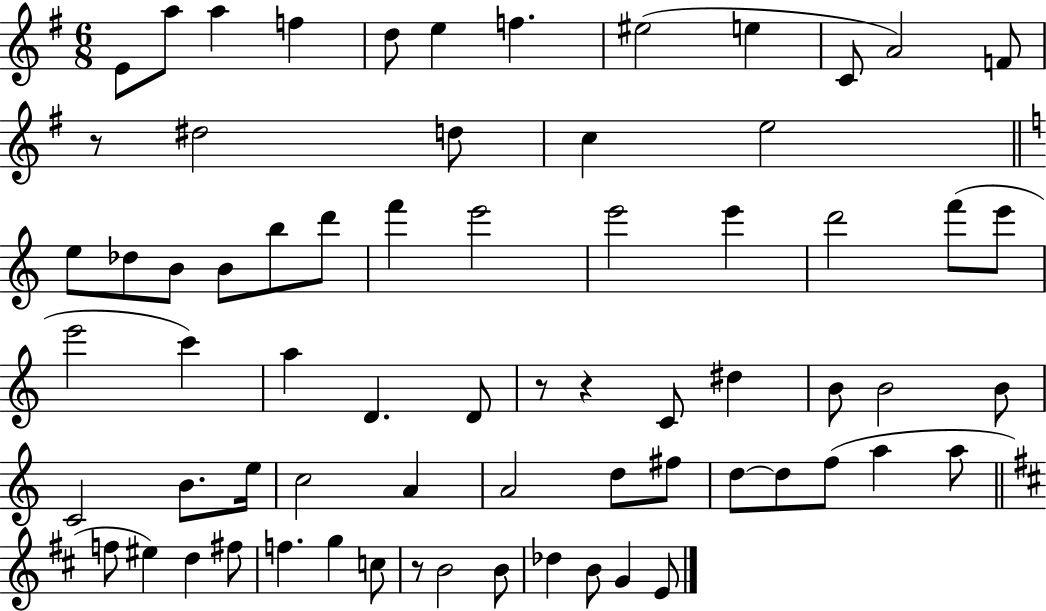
{
  \clef treble
  \numericTimeSignature
  \time 6/8
  \key g \major
  e'8 a''8 a''4 f''4 | d''8 e''4 f''4. | eis''2( e''4 | c'8 a'2) f'8 | \break r8 dis''2 d''8 | c''4 e''2 | \bar "||" \break \key a \minor e''8 des''8 b'8 b'8 b''8 d'''8 | f'''4 e'''2 | e'''2 e'''4 | d'''2 f'''8( e'''8 | \break e'''2 c'''4) | a''4 d'4. d'8 | r8 r4 c'8 dis''4 | b'8 b'2 b'8 | \break c'2 b'8. e''16 | c''2 a'4 | a'2 d''8 fis''8 | d''8~ d''8 f''8( a''4 a''8 | \break \bar "||" \break \key b \minor f''8 eis''4) d''4 fis''8 | f''4. g''4 c''8 | r8 b'2 b'8 | des''4 b'8 g'4 e'8 | \break \bar "|."
}